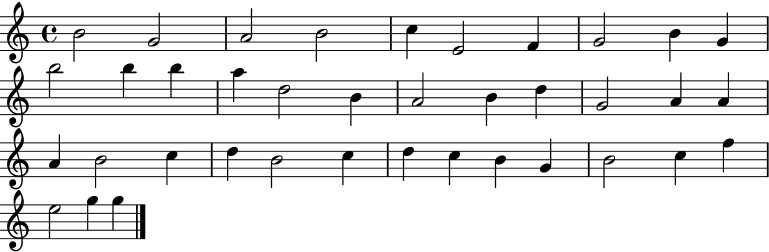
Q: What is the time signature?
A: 4/4